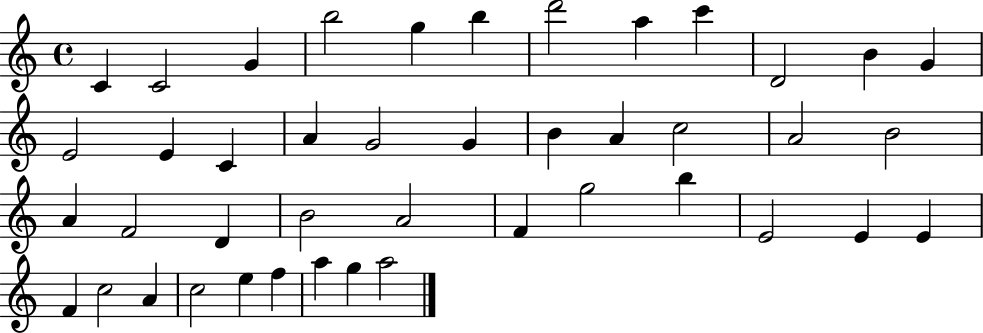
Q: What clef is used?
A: treble